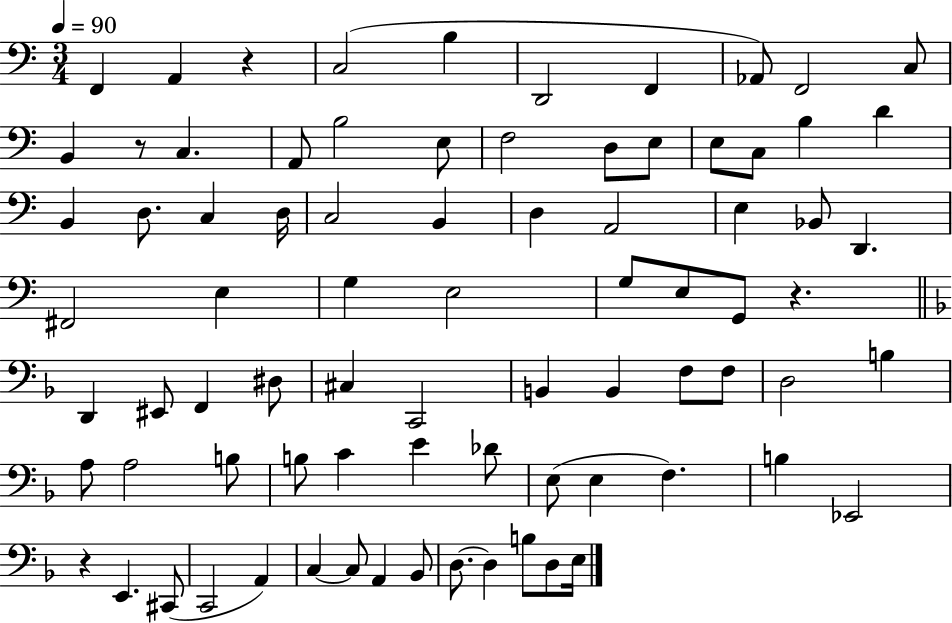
F2/q A2/q R/q C3/h B3/q D2/h F2/q Ab2/e F2/h C3/e B2/q R/e C3/q. A2/e B3/h E3/e F3/h D3/e E3/e E3/e C3/e B3/q D4/q B2/q D3/e. C3/q D3/s C3/h B2/q D3/q A2/h E3/q Bb2/e D2/q. F#2/h E3/q G3/q E3/h G3/e E3/e G2/e R/q. D2/q E#2/e F2/q D#3/e C#3/q C2/h B2/q B2/q F3/e F3/e D3/h B3/q A3/e A3/h B3/e B3/e C4/q E4/q Db4/e E3/e E3/q F3/q. B3/q Eb2/h R/q E2/q. C#2/e C2/h A2/q C3/q C3/e A2/q Bb2/e D3/e. D3/q B3/e D3/e E3/s